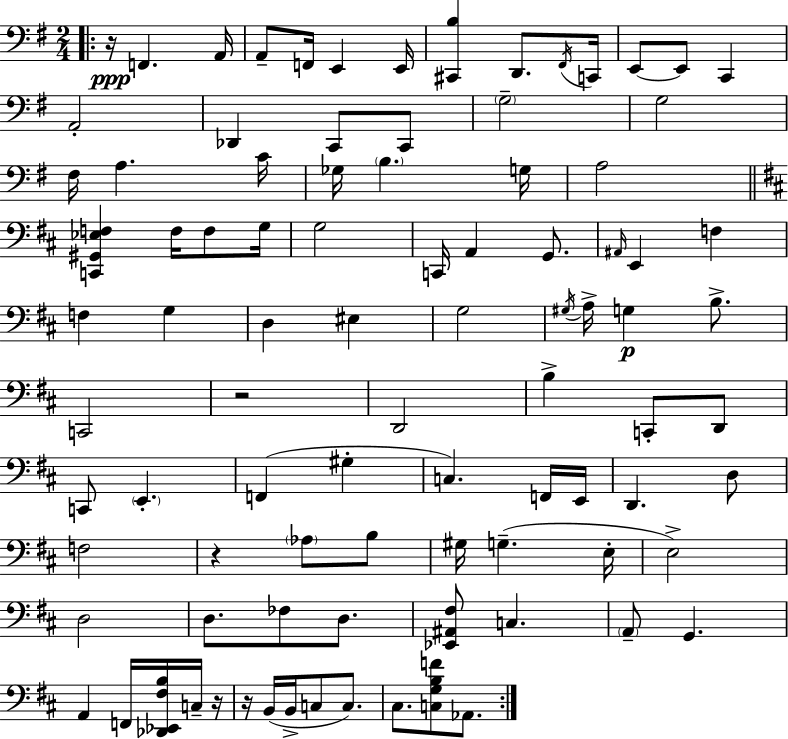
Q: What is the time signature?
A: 2/4